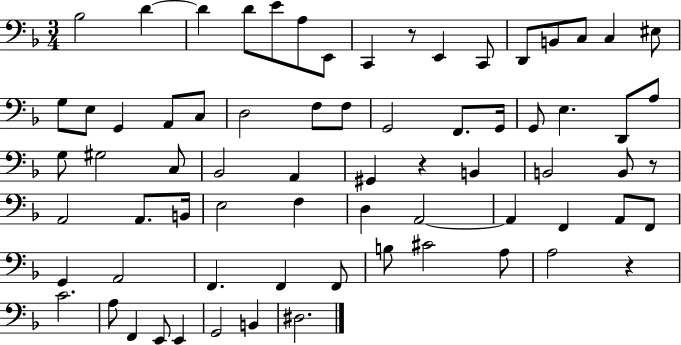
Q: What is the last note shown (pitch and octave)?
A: D#3